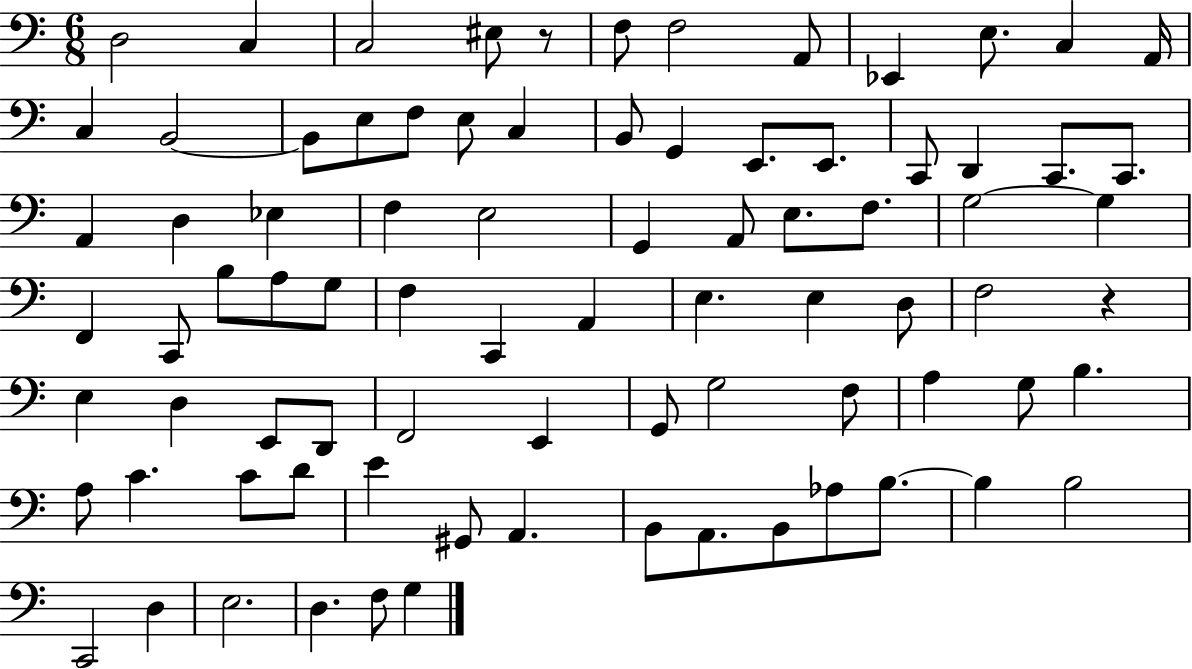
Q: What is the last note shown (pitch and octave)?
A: G3